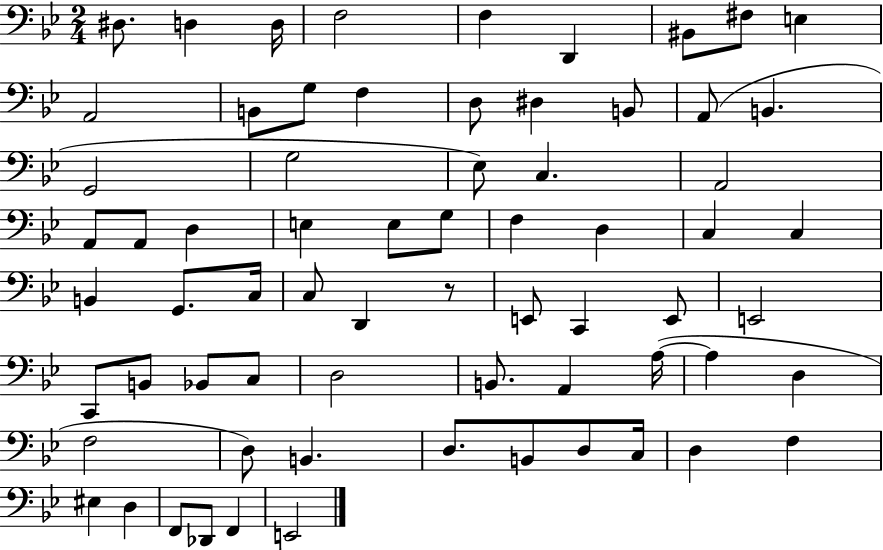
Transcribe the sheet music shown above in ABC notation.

X:1
T:
M:2/4
L:1/8
K:Bb clef=bass
^D,3/2 =D,2 =D,/2 | F,4 | F,2 D,,2 | ^B,, ^F, =E,2 |
A,,4 | =B,, G, F,2 | D, ^D,2 =B,, | (A,, =B,,3 |
G,,4 | G,4 | E,) C,3 | A,,4 |
A,, A,, D,2 | =E,2 =E, G, | F,2 D,2 | C,2 C,2 |
=B,,2 G,,3/2 C,/2 | C, D,,2 z | =E,, C,,2 =E,, | =E,,4 |
C,, =B,, _B,, C, | D,4 | =B,,3/2 A,,2 (A,/2- | A,2 D,2 |
F,4 | D,) =B,,3 | D,3/2 =B,, D, C,/2 | D,2 F,2 |
^E,2 D,2 | F,, _D,, F,,2 | =E,,4 |]